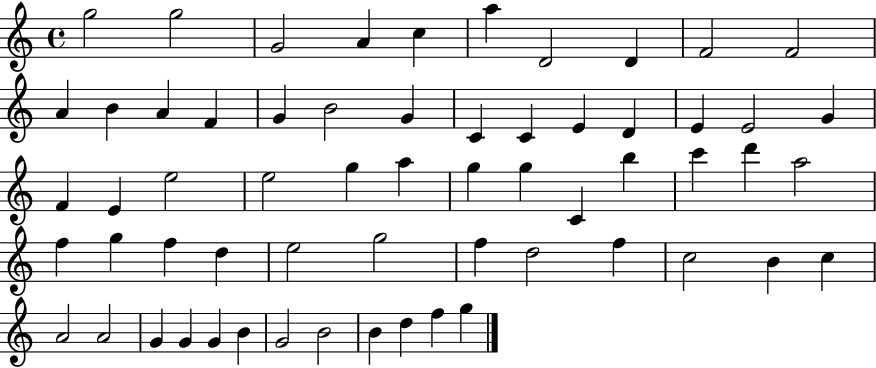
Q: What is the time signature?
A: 4/4